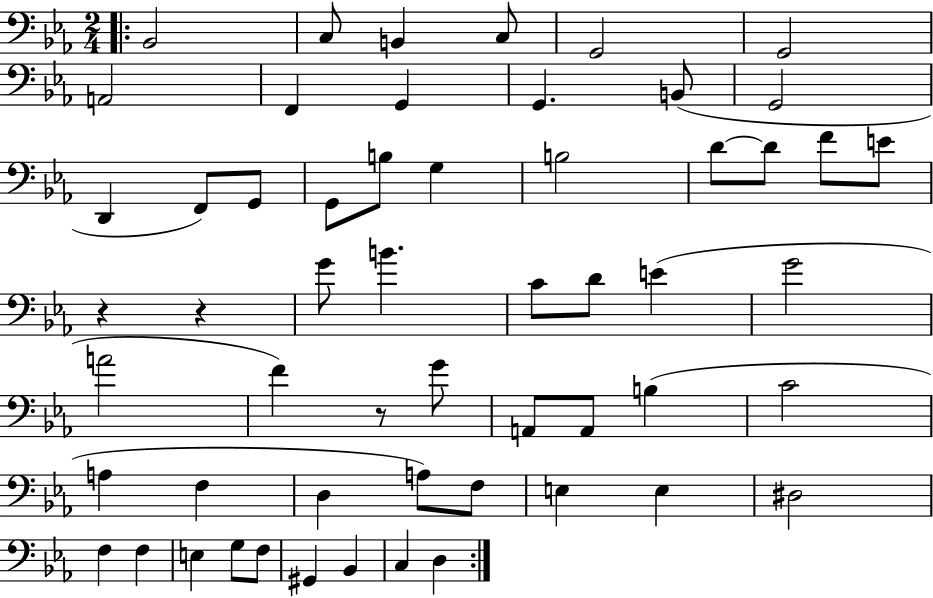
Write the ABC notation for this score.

X:1
T:
M:2/4
L:1/8
K:Eb clef=bass
|: B,,4 | C, =B,,2 C, | G,,4 | G,,4 |
=A,,4 | F,,2 G,,2 | G,,3 (=B,, | G,,4 |
D,,2 F,,) G,, | G,, =B, G,2 | =B,4 | D- D F =E |
z2 z2 | G =B3 | C D (=E2 | G4 |
=A4 | F2) z G | =A,, =A,, (=B,2 | C4 |
=A,2 F,2 | D,2 =A,) F, | =E,2 =E,2 | ^D,4 |
F,2 F,2 | =E,2 G, F, | ^G,,2 B,,2 | C,2 D,2 :|